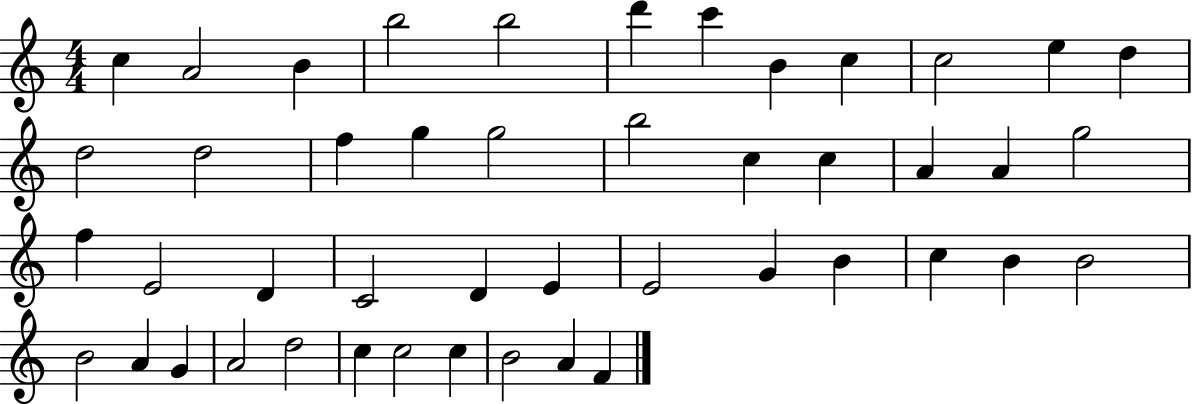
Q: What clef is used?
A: treble